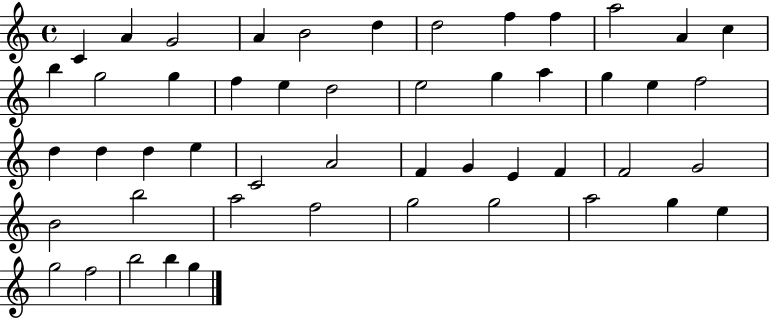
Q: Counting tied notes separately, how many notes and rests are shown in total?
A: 50